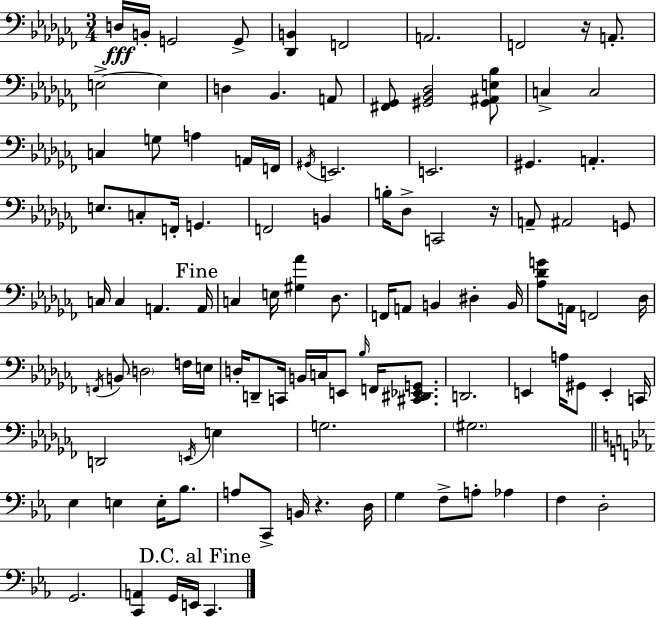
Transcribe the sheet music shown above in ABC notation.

X:1
T:
M:3/4
L:1/8
K:Abm clef=bass
!fff!=D,/2 .=B,,/2 =G,,4 !accent!=G,, | [D,,=B,,]2 =F,,4 | =A,,6 | =F,,4 z/2 .=A,,3/2 |
!accent!=E,4- =E,2 | =D,2 B,,3 =A,, | [^F,,G,,] [^G,,B,,D,]4 [^G,,^A,,=E,B,] | !accent!=C,2 =C,4 |
=C,2 =G, =A,2 =A,,/2 =F,,/2 | {/^G,,/2} =E,,6 | =E,,6 | ^G,,3 .=A,,3 |
=E,3/2 .=C, .=F,,/2 =G,,3 | =F,,4 =B,,2 | .=B,/2 !accent!D, =C,,4 z/2 | !tenuto!=A,, ^A,,4 =G,, |
=C,/2 =C,2 =A,,3 =A,,/2 "^Fine"| =C,2 =E,/2 [^G,A]2 D,3/2 | =F,,/2 =A,, =B,,2 .^D,2 =B,,/2 | [A,D=G] =A,,/2 =F,,4 D,/2 |
{/=F,,/2} =B,, =D,4 =F,/2 =E,/2 | .=D,/2 !tenuto!=D,, =C,,/2 =B,,/2 =C,/2 =E,, {_B,/2} =F,,/2 [^C,,^D,,_E,,=G,,]3/2 | =D,,6 | =E,,2 =A,/2 ^G,, .=E,,2 =C,,/2 |
=D,,4 {/=E,,/2} =E,2 | =G,6 | ^G,6 ||
K:Eb clef=bass
E,2 =E,2 .=E,/2 B,3/2 | =A, !accent!C,, =B,,/2 z3 D,/2 | G,2 !accent!F, .=A, _A,2 | F,2 .D,4 |
G,,6 | [C,,=A,,]2 G,,/2 =E,,/2 C,,3 "^D.C. al Fine"|]